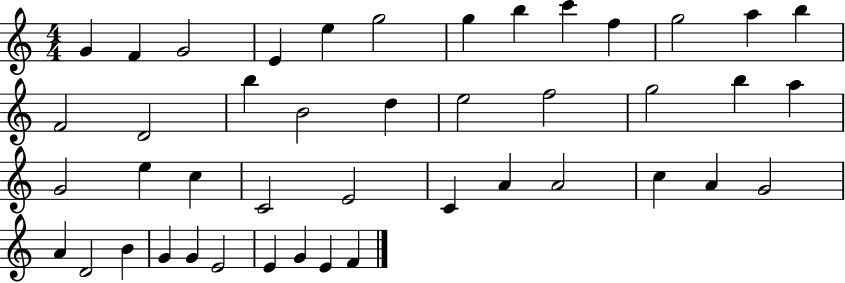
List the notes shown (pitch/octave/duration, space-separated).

G4/q F4/q G4/h E4/q E5/q G5/h G5/q B5/q C6/q F5/q G5/h A5/q B5/q F4/h D4/h B5/q B4/h D5/q E5/h F5/h G5/h B5/q A5/q G4/h E5/q C5/q C4/h E4/h C4/q A4/q A4/h C5/q A4/q G4/h A4/q D4/h B4/q G4/q G4/q E4/h E4/q G4/q E4/q F4/q